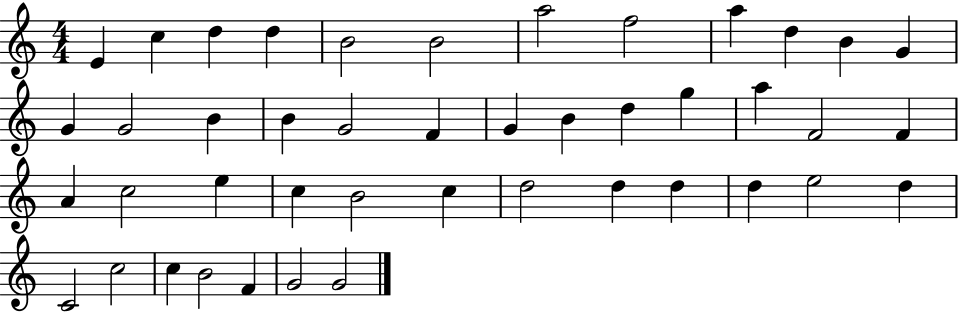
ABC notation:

X:1
T:
M:4/4
L:1/8
K:C
E2 c2 d2 d2 | B4 B4 | a4 f4 | a2 d2 B2 G2 |
G2 G4 B2 | B2 G4 F2 | G2 B2 d2 g2 | a2 F4 F2 |
A2 c4 e2 | c2 B4 c2 | d4 d2 d2 | d2 e4 d2 |
C4 c4 | c2 B4 F2 | G4 G4 |]